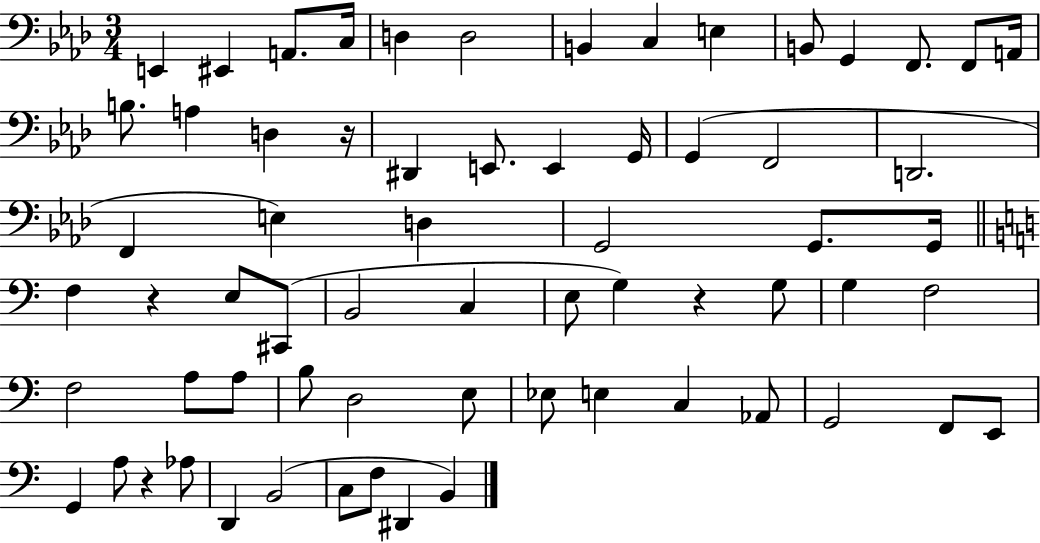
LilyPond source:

{
  \clef bass
  \numericTimeSignature
  \time 3/4
  \key aes \major
  e,4 eis,4 a,8. c16 | d4 d2 | b,4 c4 e4 | b,8 g,4 f,8. f,8 a,16 | \break b8. a4 d4 r16 | dis,4 e,8. e,4 g,16 | g,4( f,2 | d,2. | \break f,4 e4) d4 | g,2 g,8. g,16 | \bar "||" \break \key c \major f4 r4 e8 cis,8( | b,2 c4 | e8 g4) r4 g8 | g4 f2 | \break f2 a8 a8 | b8 d2 e8 | ees8 e4 c4 aes,8 | g,2 f,8 e,8 | \break g,4 a8 r4 aes8 | d,4 b,2( | c8 f8 dis,4 b,4) | \bar "|."
}